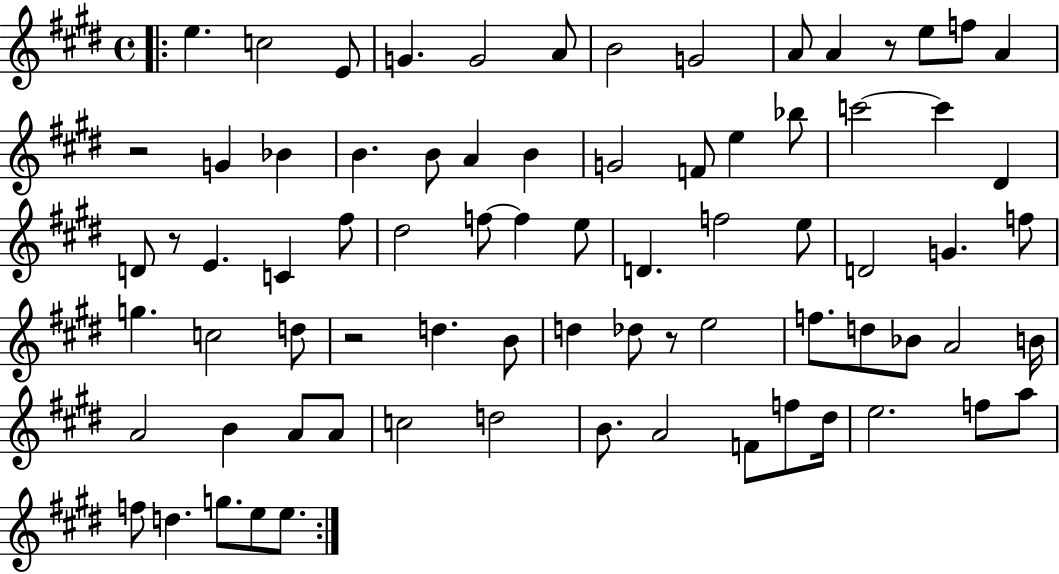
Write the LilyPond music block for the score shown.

{
  \clef treble
  \time 4/4
  \defaultTimeSignature
  \key e \major
  \repeat volta 2 { \bar ".|:" e''4. c''2 e'8 | g'4. g'2 a'8 | b'2 g'2 | a'8 a'4 r8 e''8 f''8 a'4 | \break r2 g'4 bes'4 | b'4. b'8 a'4 b'4 | g'2 f'8 e''4 bes''8 | c'''2~ c'''4 dis'4 | \break d'8 r8 e'4. c'4 fis''8 | dis''2 f''8~ f''4 e''8 | d'4. f''2 e''8 | d'2 g'4. f''8 | \break g''4. c''2 d''8 | r2 d''4. b'8 | d''4 des''8 r8 e''2 | f''8. d''8 bes'8 a'2 b'16 | \break a'2 b'4 a'8 a'8 | c''2 d''2 | b'8. a'2 f'8 f''8 dis''16 | e''2. f''8 a''8 | \break f''8 d''4. g''8. e''8 e''8. | }
}